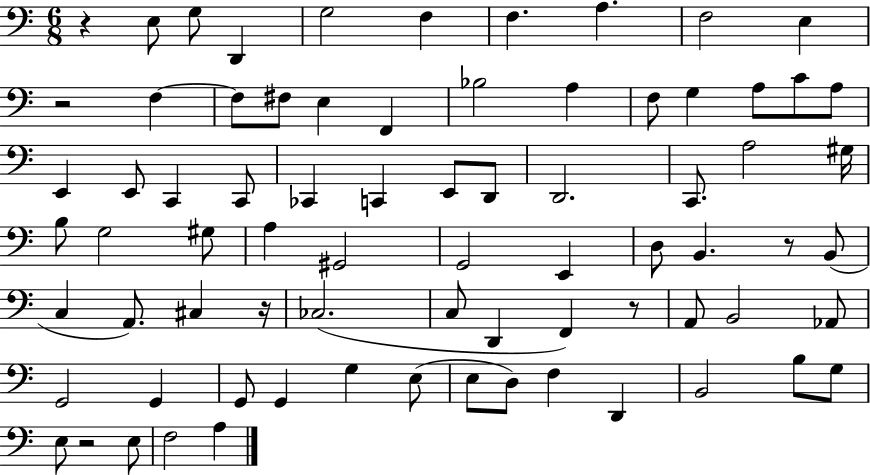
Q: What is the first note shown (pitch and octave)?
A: E3